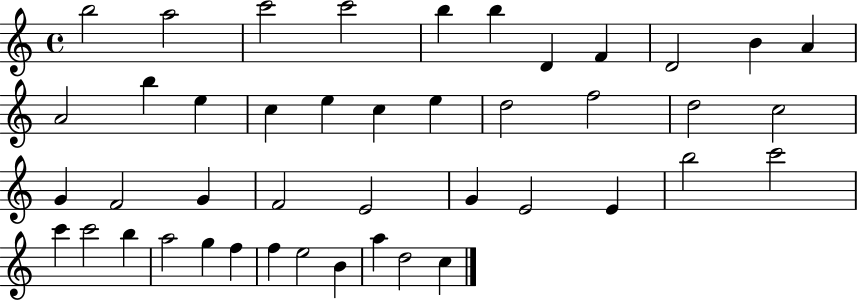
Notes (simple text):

B5/h A5/h C6/h C6/h B5/q B5/q D4/q F4/q D4/h B4/q A4/q A4/h B5/q E5/q C5/q E5/q C5/q E5/q D5/h F5/h D5/h C5/h G4/q F4/h G4/q F4/h E4/h G4/q E4/h E4/q B5/h C6/h C6/q C6/h B5/q A5/h G5/q F5/q F5/q E5/h B4/q A5/q D5/h C5/q